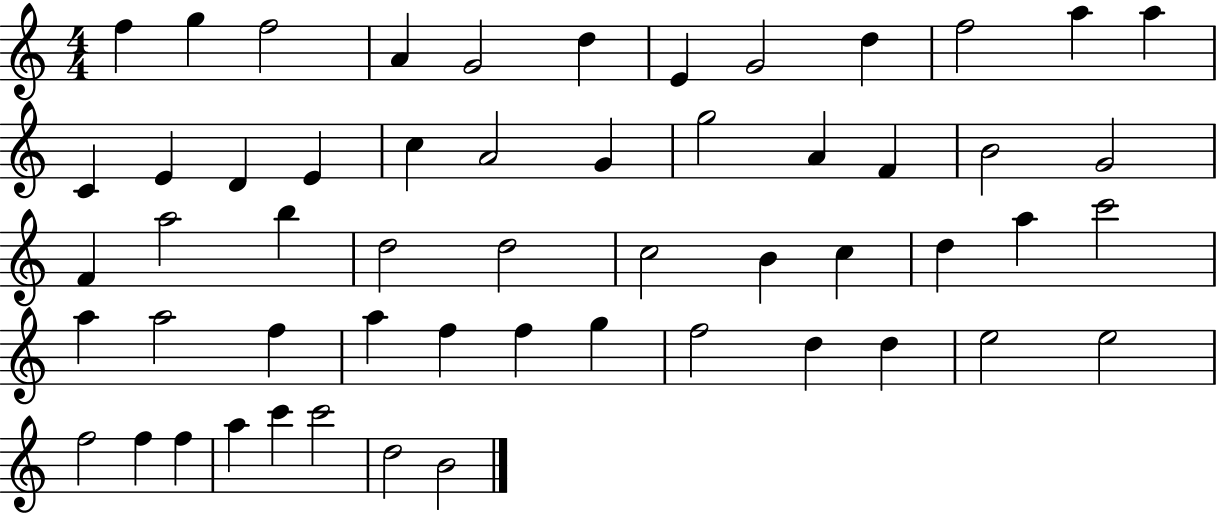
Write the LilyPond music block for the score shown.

{
  \clef treble
  \numericTimeSignature
  \time 4/4
  \key c \major
  f''4 g''4 f''2 | a'4 g'2 d''4 | e'4 g'2 d''4 | f''2 a''4 a''4 | \break c'4 e'4 d'4 e'4 | c''4 a'2 g'4 | g''2 a'4 f'4 | b'2 g'2 | \break f'4 a''2 b''4 | d''2 d''2 | c''2 b'4 c''4 | d''4 a''4 c'''2 | \break a''4 a''2 f''4 | a''4 f''4 f''4 g''4 | f''2 d''4 d''4 | e''2 e''2 | \break f''2 f''4 f''4 | a''4 c'''4 c'''2 | d''2 b'2 | \bar "|."
}